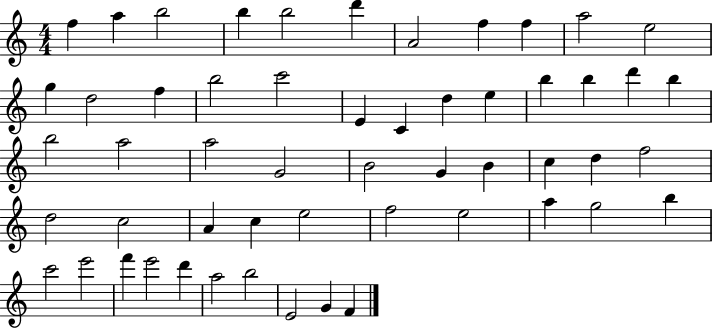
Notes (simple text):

F5/q A5/q B5/h B5/q B5/h D6/q A4/h F5/q F5/q A5/h E5/h G5/q D5/h F5/q B5/h C6/h E4/q C4/q D5/q E5/q B5/q B5/q D6/q B5/q B5/h A5/h A5/h G4/h B4/h G4/q B4/q C5/q D5/q F5/h D5/h C5/h A4/q C5/q E5/h F5/h E5/h A5/q G5/h B5/q C6/h E6/h F6/q E6/h D6/q A5/h B5/h E4/h G4/q F4/q